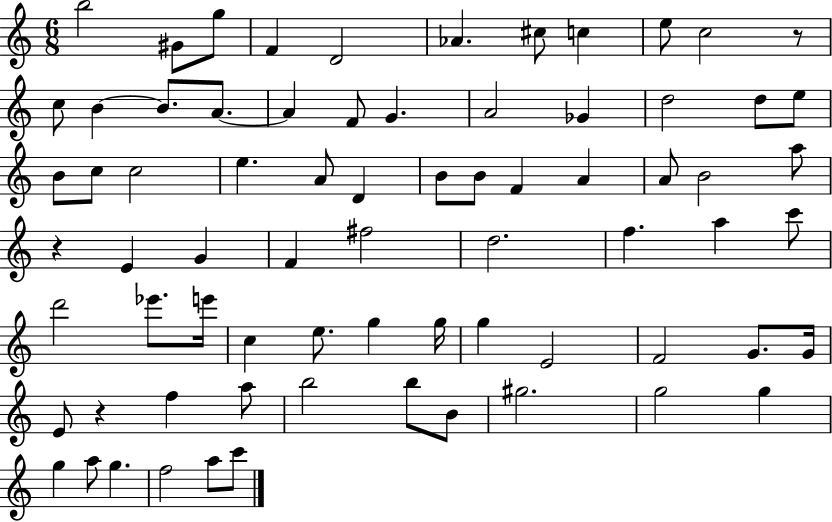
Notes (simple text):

B5/h G#4/e G5/e F4/q D4/h Ab4/q. C#5/e C5/q E5/e C5/h R/e C5/e B4/q B4/e. A4/e. A4/q F4/e G4/q. A4/h Gb4/q D5/h D5/e E5/e B4/e C5/e C5/h E5/q. A4/e D4/q B4/e B4/e F4/q A4/q A4/e B4/h A5/e R/q E4/q G4/q F4/q F#5/h D5/h. F5/q. A5/q C6/e D6/h Eb6/e. E6/s C5/q E5/e. G5/q G5/s G5/q E4/h F4/h G4/e. G4/s E4/e R/q F5/q A5/e B5/h B5/e B4/e G#5/h. G5/h G5/q G5/q A5/e G5/q. F5/h A5/e C6/e